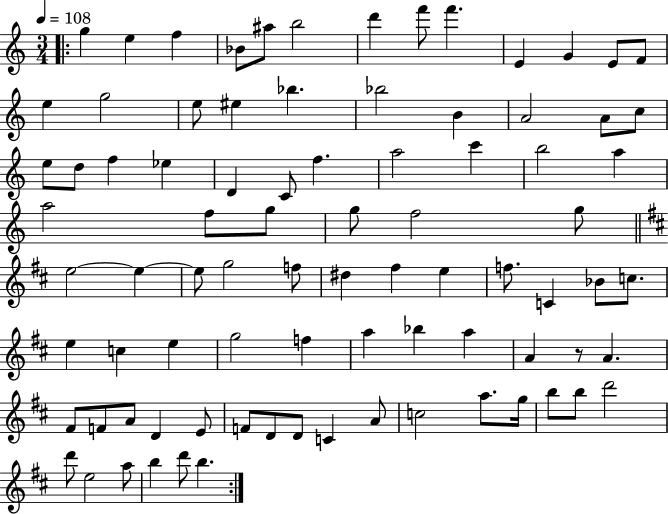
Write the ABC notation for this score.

X:1
T:
M:3/4
L:1/8
Q:1/4=108
K:C
|: g2 e2 f2 | _B ^a =b4 | d'2 f' f'3 | E2 G2 E F |
e2 g4 | e ^e2 _b3 | _b4 =B2 | A4 A c |
e d f2 _e2 | D2 C f3 | a4 c'2 | b4 a2 |
a4 f g | g f4 g ||
K:D
e4- e2- | e g4 =f | ^d2 f2 e2 | =f3/2 =C2 _B =c3/2 |
e2 =c2 e2 | g4 =f2 | a2 _b2 a2 | A2 z A3 |
F =F A D2 E | =F D D =C2 A | =c4 a3/2 g/2 | b b d'4 |
d' e4 a | b2 d' b3 :|